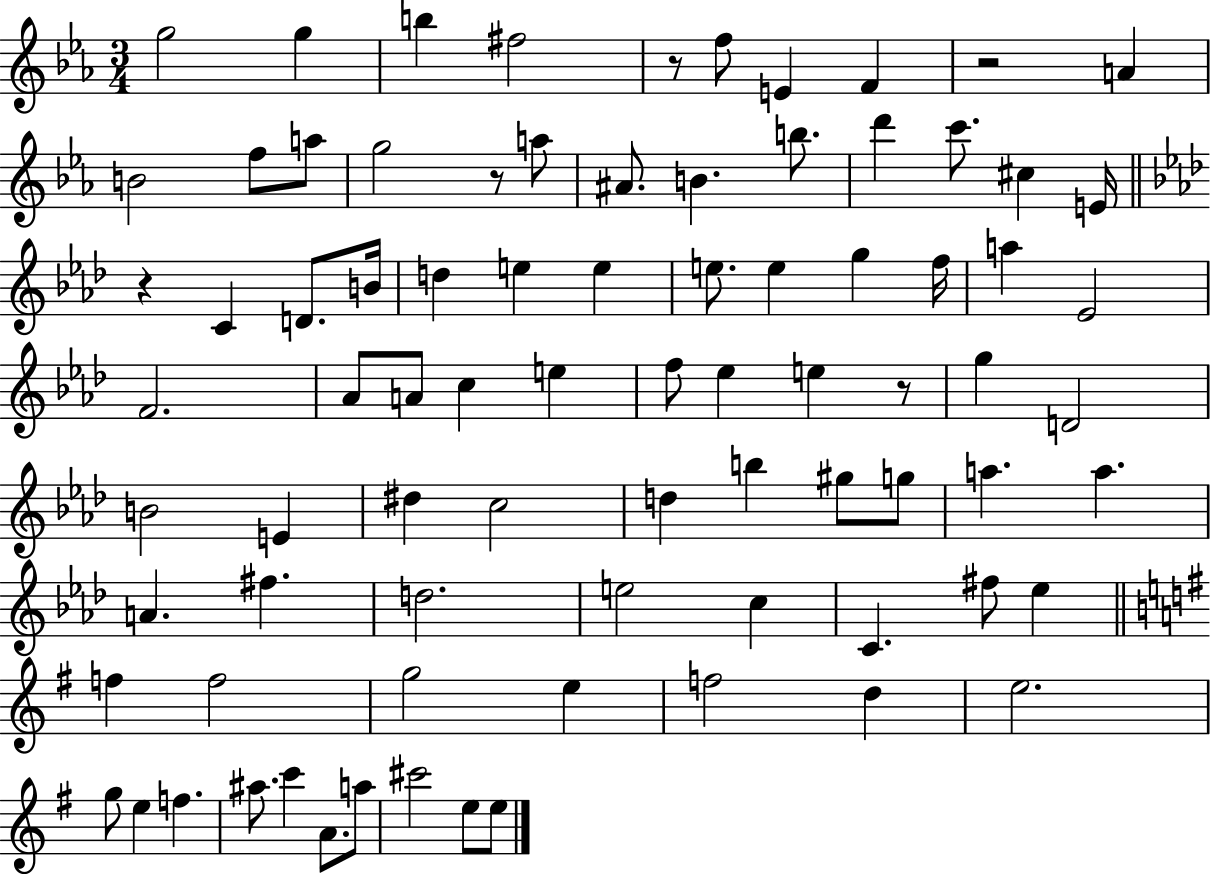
G5/h G5/q B5/q F#5/h R/e F5/e E4/q F4/q R/h A4/q B4/h F5/e A5/e G5/h R/e A5/e A#4/e. B4/q. B5/e. D6/q C6/e. C#5/q E4/s R/q C4/q D4/e. B4/s D5/q E5/q E5/q E5/e. E5/q G5/q F5/s A5/q Eb4/h F4/h. Ab4/e A4/e C5/q E5/q F5/e Eb5/q E5/q R/e G5/q D4/h B4/h E4/q D#5/q C5/h D5/q B5/q G#5/e G5/e A5/q. A5/q. A4/q. F#5/q. D5/h. E5/h C5/q C4/q. F#5/e Eb5/q F5/q F5/h G5/h E5/q F5/h D5/q E5/h. G5/e E5/q F5/q. A#5/e. C6/q A4/e. A5/e C#6/h E5/e E5/e